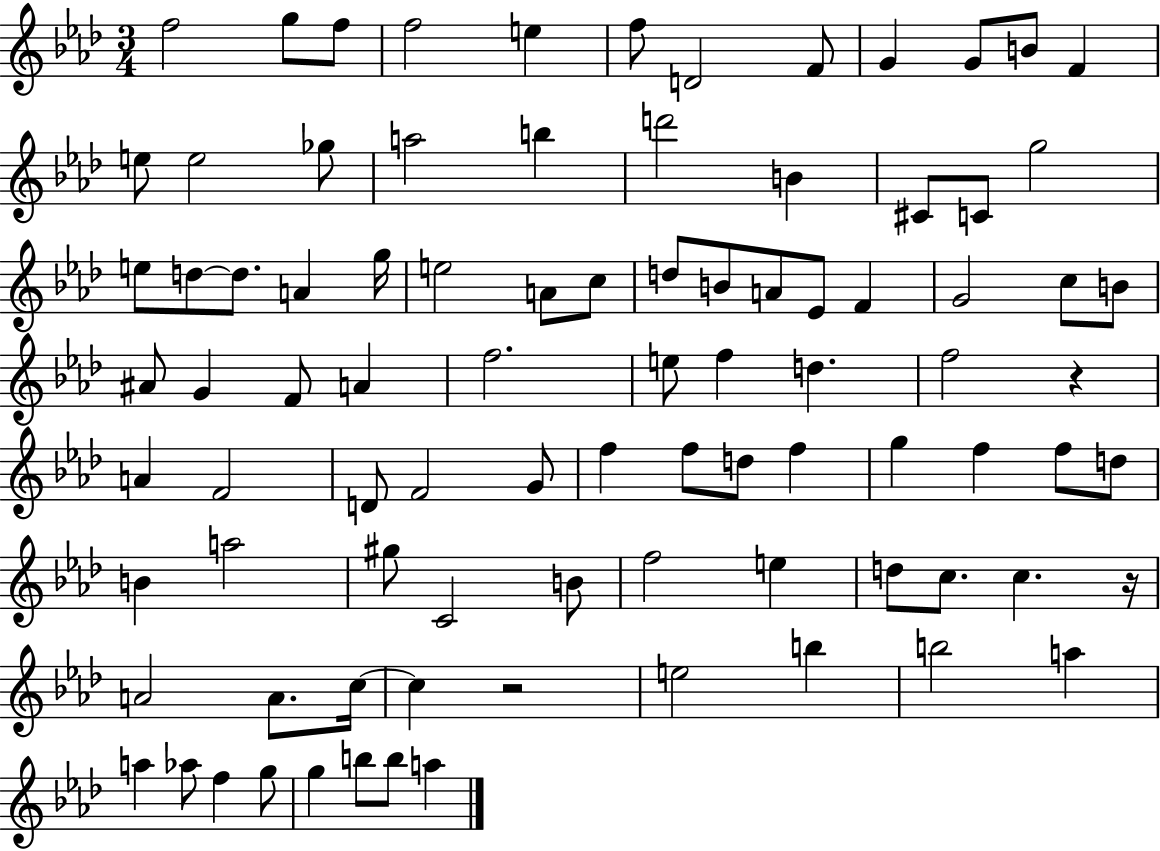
{
  \clef treble
  \numericTimeSignature
  \time 3/4
  \key aes \major
  f''2 g''8 f''8 | f''2 e''4 | f''8 d'2 f'8 | g'4 g'8 b'8 f'4 | \break e''8 e''2 ges''8 | a''2 b''4 | d'''2 b'4 | cis'8 c'8 g''2 | \break e''8 d''8~ d''8. a'4 g''16 | e''2 a'8 c''8 | d''8 b'8 a'8 ees'8 f'4 | g'2 c''8 b'8 | \break ais'8 g'4 f'8 a'4 | f''2. | e''8 f''4 d''4. | f''2 r4 | \break a'4 f'2 | d'8 f'2 g'8 | f''4 f''8 d''8 f''4 | g''4 f''4 f''8 d''8 | \break b'4 a''2 | gis''8 c'2 b'8 | f''2 e''4 | d''8 c''8. c''4. r16 | \break a'2 a'8. c''16~ | c''4 r2 | e''2 b''4 | b''2 a''4 | \break a''4 aes''8 f''4 g''8 | g''4 b''8 b''8 a''4 | \bar "|."
}